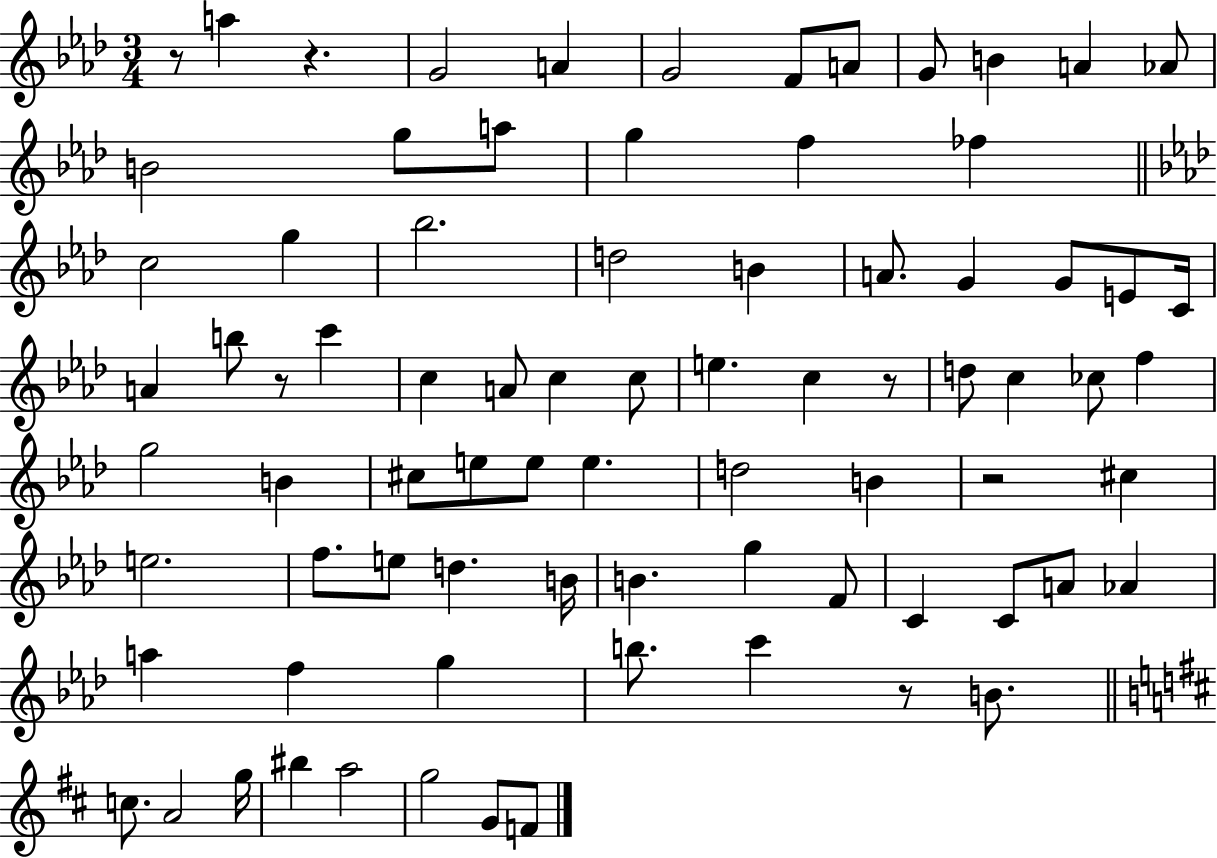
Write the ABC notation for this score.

X:1
T:
M:3/4
L:1/8
K:Ab
z =a2 z3 | G4 =A2 | G4 F =A | G =B2 =A2 _A |
=B4 g =a | g2 f2 _f2 ||
K:Fm
c4 g2 | b6 | =d4 =B2 | =A3/2 G2 G =E C/2 |
=A2 =b z c'2 | c2 =A c2 c | =e3 c2 z | =d c2 _c f2 |
g4 =B2 | ^c =e =e =e3 | =d4 =B2 | z4 ^c2 |
=e6 | f3/2 =e =d3 =B/2 | =B3 g2 F | C2 C =A _A2 |
=a2 f2 g2 | =b3/2 c'2 z =B3/2 ||
K:D
=c3/2 A4 g/2 | ^b2 a4 | g4 G =F |]